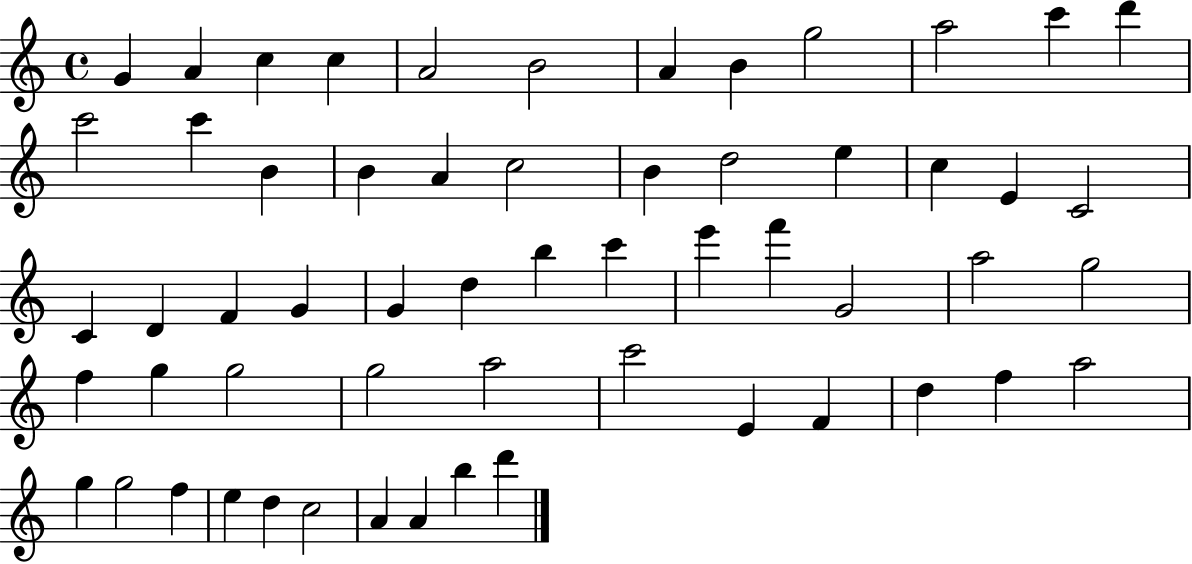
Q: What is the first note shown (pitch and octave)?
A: G4